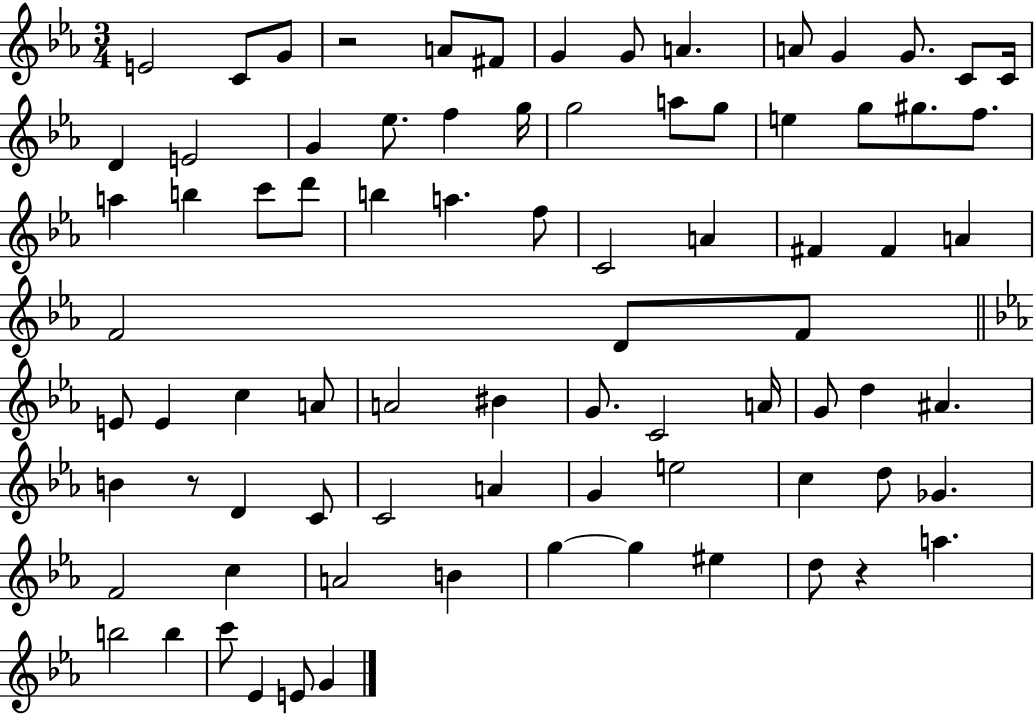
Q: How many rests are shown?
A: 3